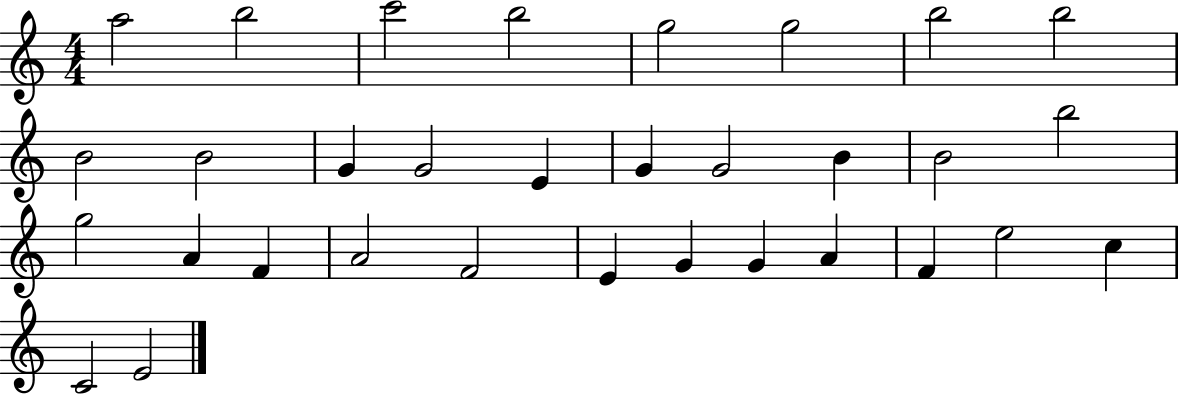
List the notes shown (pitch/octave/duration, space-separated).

A5/h B5/h C6/h B5/h G5/h G5/h B5/h B5/h B4/h B4/h G4/q G4/h E4/q G4/q G4/h B4/q B4/h B5/h G5/h A4/q F4/q A4/h F4/h E4/q G4/q G4/q A4/q F4/q E5/h C5/q C4/h E4/h